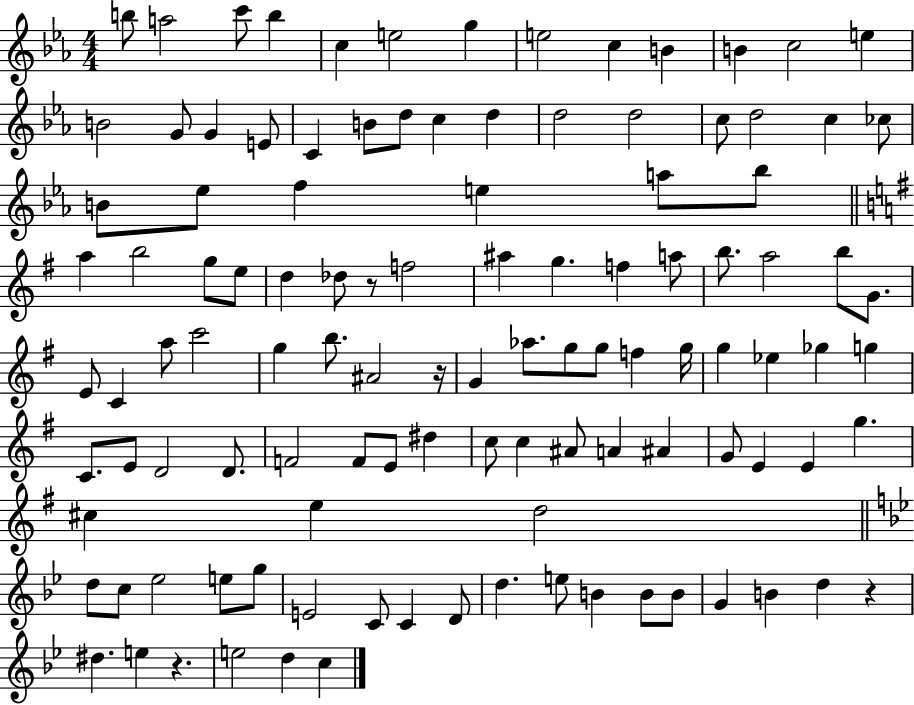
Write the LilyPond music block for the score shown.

{
  \clef treble
  \numericTimeSignature
  \time 4/4
  \key ees \major
  b''8 a''2 c'''8 b''4 | c''4 e''2 g''4 | e''2 c''4 b'4 | b'4 c''2 e''4 | \break b'2 g'8 g'4 e'8 | c'4 b'8 d''8 c''4 d''4 | d''2 d''2 | c''8 d''2 c''4 ces''8 | \break b'8 ees''8 f''4 e''4 a''8 bes''8 | \bar "||" \break \key g \major a''4 b''2 g''8 e''8 | d''4 des''8 r8 f''2 | ais''4 g''4. f''4 a''8 | b''8. a''2 b''8 g'8. | \break e'8 c'4 a''8 c'''2 | g''4 b''8. ais'2 r16 | g'4 aes''8. g''8 g''8 f''4 g''16 | g''4 ees''4 ges''4 g''4 | \break c'8. e'8 d'2 d'8. | f'2 f'8 e'8 dis''4 | c''8 c''4 ais'8 a'4 ais'4 | g'8 e'4 e'4 g''4. | \break cis''4 e''4 d''2 | \bar "||" \break \key bes \major d''8 c''8 ees''2 e''8 g''8 | e'2 c'8 c'4 d'8 | d''4. e''8 b'4 b'8 b'8 | g'4 b'4 d''4 r4 | \break dis''4. e''4 r4. | e''2 d''4 c''4 | \bar "|."
}